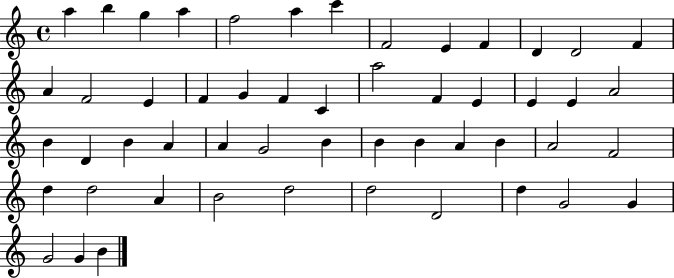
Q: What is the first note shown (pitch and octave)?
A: A5